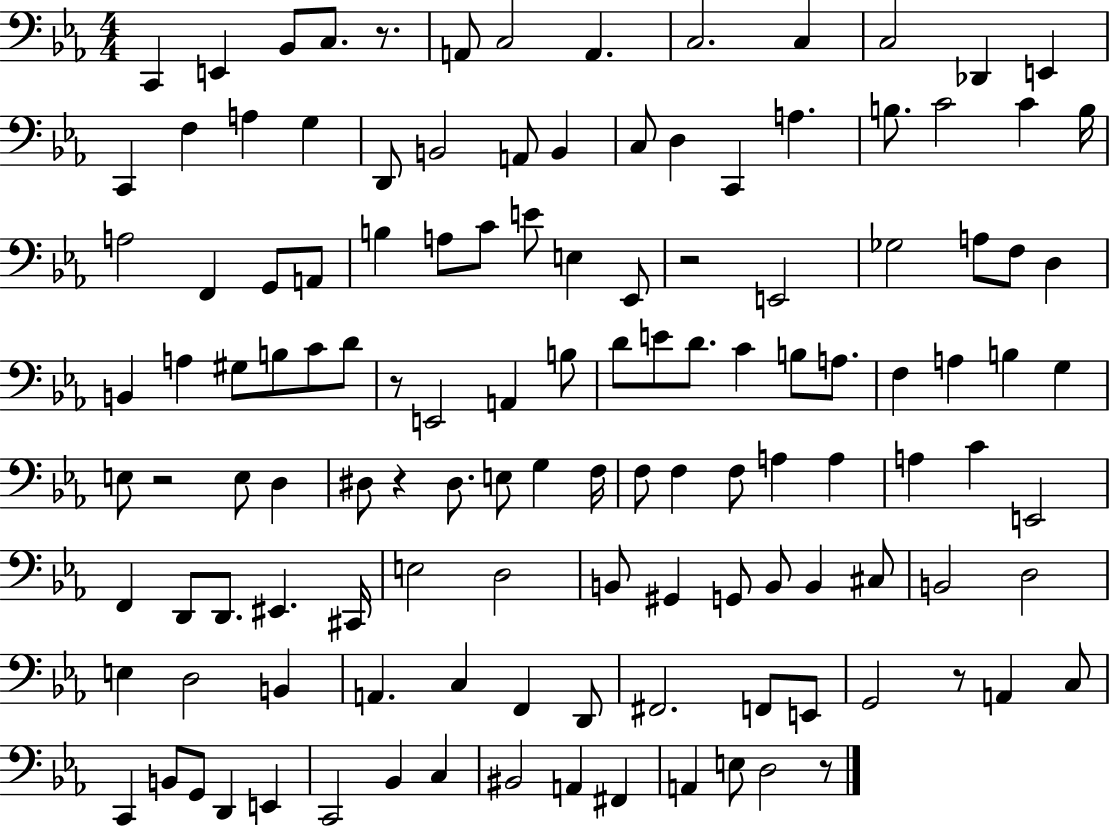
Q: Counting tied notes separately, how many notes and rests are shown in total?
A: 127